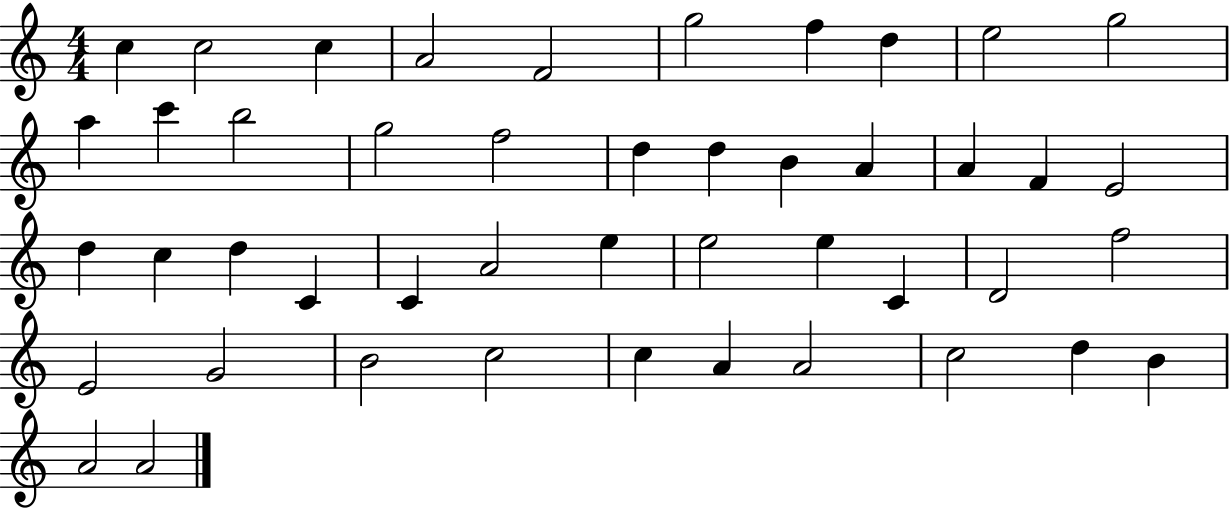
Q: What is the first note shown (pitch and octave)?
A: C5